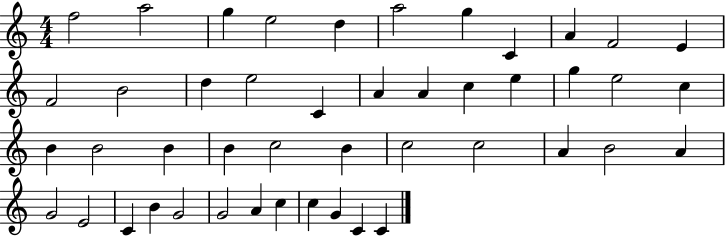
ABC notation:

X:1
T:
M:4/4
L:1/8
K:C
f4 a4 | g2 e4 d2 | a4 g2 C2 | A2 F4 E2 |
F4 B4 | d2 e4 C2 | A2 A2 c2 e2 | g2 e4 c2 |
B2 B4 B2 | B2 c4 B2 | c4 c4 | A2 B4 A2 |
G4 E4 | C2 B2 G4 | G4 A2 c2 | c2 G2 C2 C2 |]